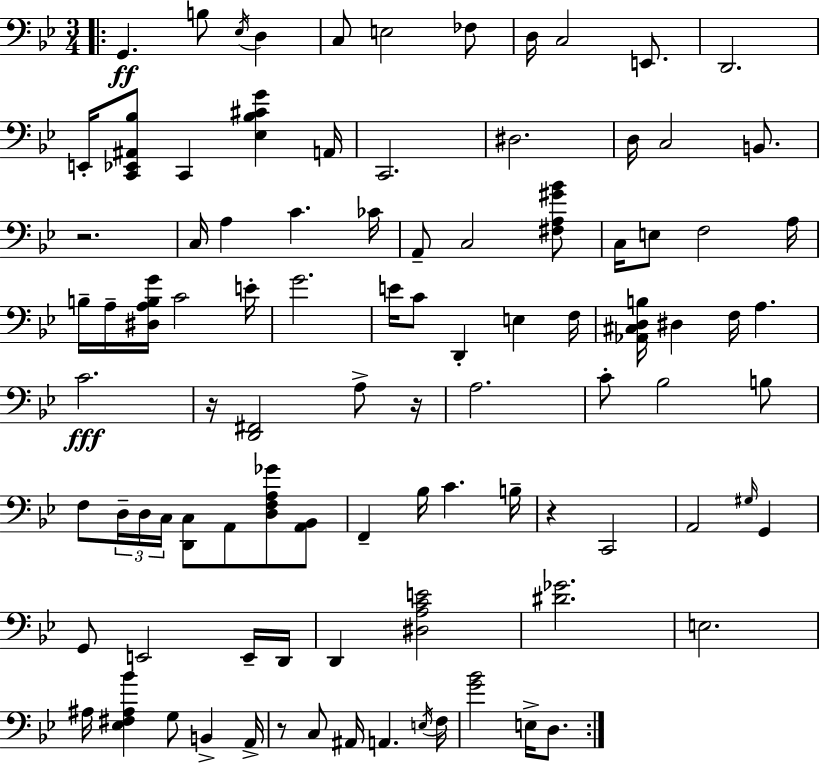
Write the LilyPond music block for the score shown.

{
  \clef bass
  \numericTimeSignature
  \time 3/4
  \key g \minor
  \repeat volta 2 { \bar ".|:" g,4.\ff b8 \acciaccatura { ees16 } d4 | c8 e2 fes8 | d16 c2 e,8. | d,2. | \break e,16-. <c, ees, ais, bes>8 c,4 <ees bes cis' g'>4 a,16 | c,2. | dis2. | d16 c2 b,8. | \break r2. | c16 a4 c'4. ces'16 | a,8-- c2 <fis a gis' bes'>8 | c16 e8 f2 a16 | \break b16-- a16-- <dis a b g'>16 c'2 e'16-. | g'2. | e'16 c'8 d,4-. e4 f16 | <aes, cis d b>16 dis4 f16 a4. | \break c'2.\fff | r16 <d, fis,>2 a8-> r16 | a2. | c'8-. bes2 b8 | \break f8 \tuplet 3/2 { d16-- d16 c16 } <d, c>8 a,8 <d f a ges'>8 <a, bes,>8 | f,4-- bes16 c'4. b16-- | r4 c,2 | a,2 \grace { gis16 } g,4 | \break g,8 e,2 e,16-- d,16 | d,4 <dis a c' e'>2 | <dis' ges'>2. | e2. | \break ais16 <ees fis ais bes'>4 g8 b,4-> a,16-> | r8 c8 ais,16 a,4. \acciaccatura { e16 } f16 | <g' bes'>2 e16-> d8. | }
}